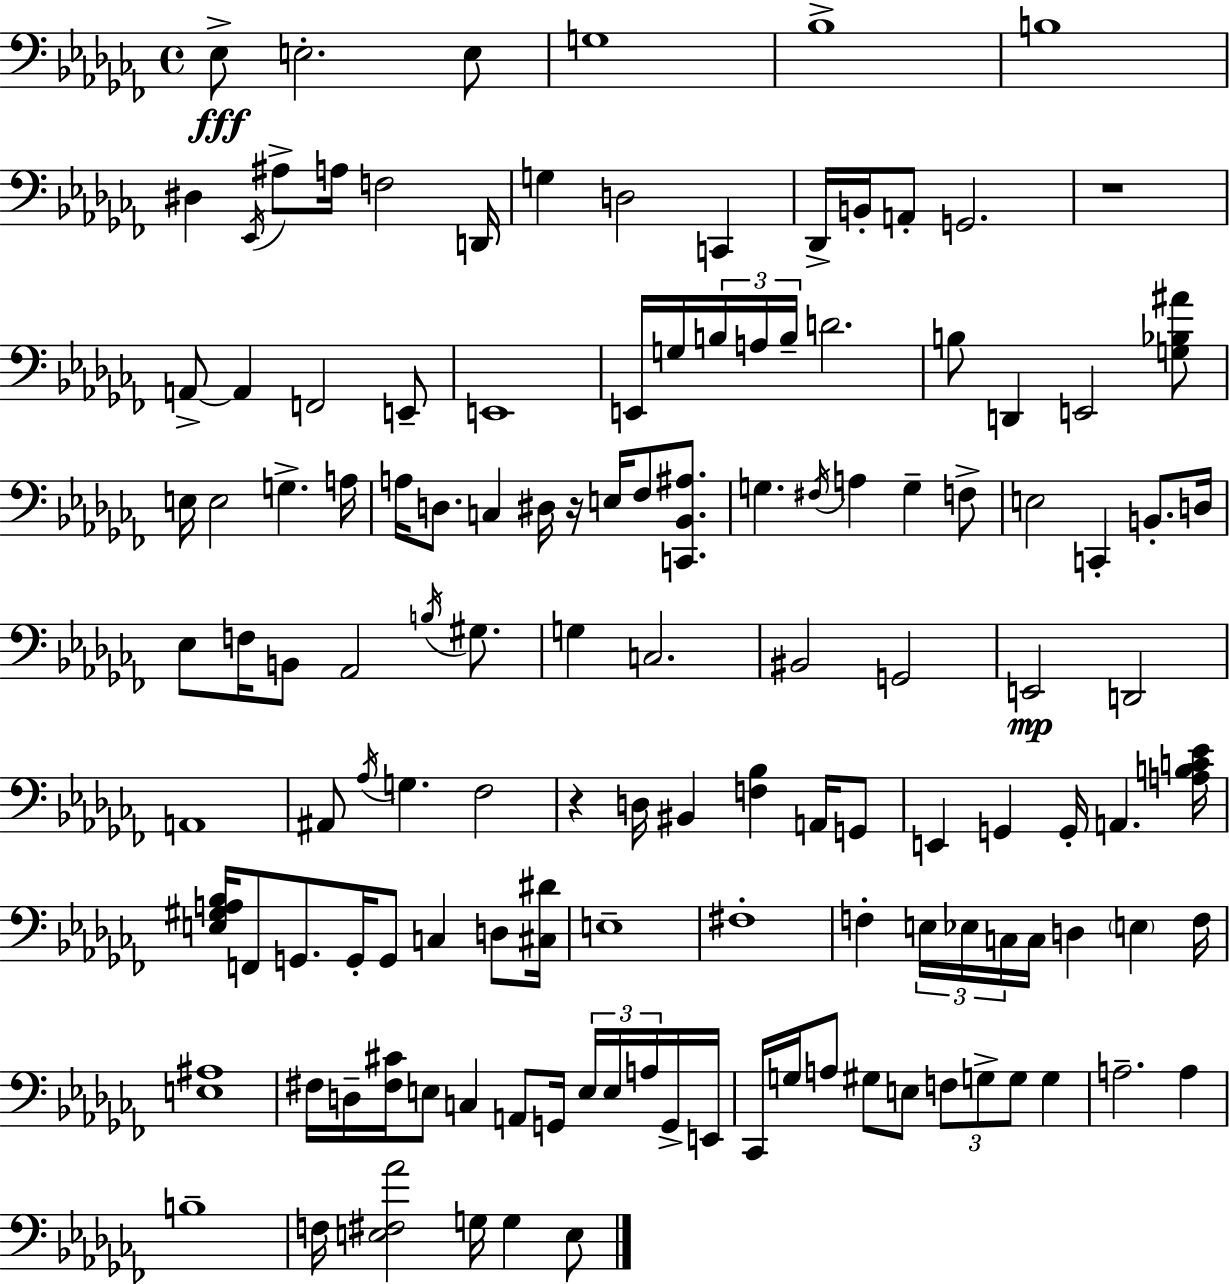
{
  \clef bass
  \time 4/4
  \defaultTimeSignature
  \key aes \minor
  ees8->\fff e2.-. e8 | g1 | bes1-> | b1 | \break dis4 \acciaccatura { ees,16 } ais8-> a16 f2 d,16 | g4 d2 c,4 | des,16-> b,16-. a,8-. g,2. | r1 | \break a,8->~ a,4 f,2 e,8-- | e,1 | e,16 g16 \tuplet 3/2 { b16 a16 b16-- } d'2. | b8 d,4 e,2 <g bes ais'>8 | \break e16 e2 g4.-> a16 | a16 d8. c4 dis16 r16 e16 fes8 <c, bes, ais>8. | g4. \acciaccatura { fis16 } a4 g4-- f8-> | e2 c,4-. b,8.-. d16 | \break ees8 f16 b,8 aes,2 \acciaccatura { b16 } gis8. | g4 c2. | bis,2 g,2 | e,2\mp d,2 | \break a,1 | ais,8 \acciaccatura { aes16 } g4. fes2 | r4 d16 bis,4 <f bes>4 a,16 g,8 | e,4 g,4 g,16-. a,4. <a b c' ees'>16 | \break <e gis a bes>16 f,8 g,8. g,16-. g,8 c4 d8 <cis dis'>16 | e1-- | fis1-. | f4-. \tuplet 3/2 { e16 ees16 c16 } c16 d4 \parenthesize e4 f16 | \break <e ais>1 | fis16 d16-- <fis cis'>16 e8 c4 a,8 g,16 \tuplet 3/2 { e16 e16 a16 } g,16-> e,16 | ces,16 g16 a8 gis8 e8 \tuplet 3/2 { f8 g8-> g8 } g4 | a2.-- a4 | \break b1-- | f16 <e fis aes'>2 g16 g4 e8 | \bar "|."
}